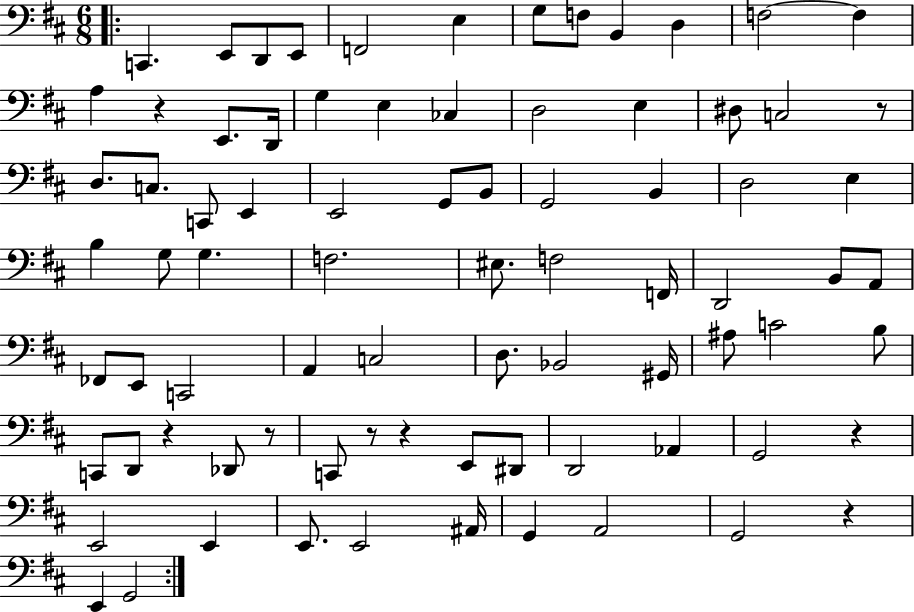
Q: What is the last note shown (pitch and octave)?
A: G2